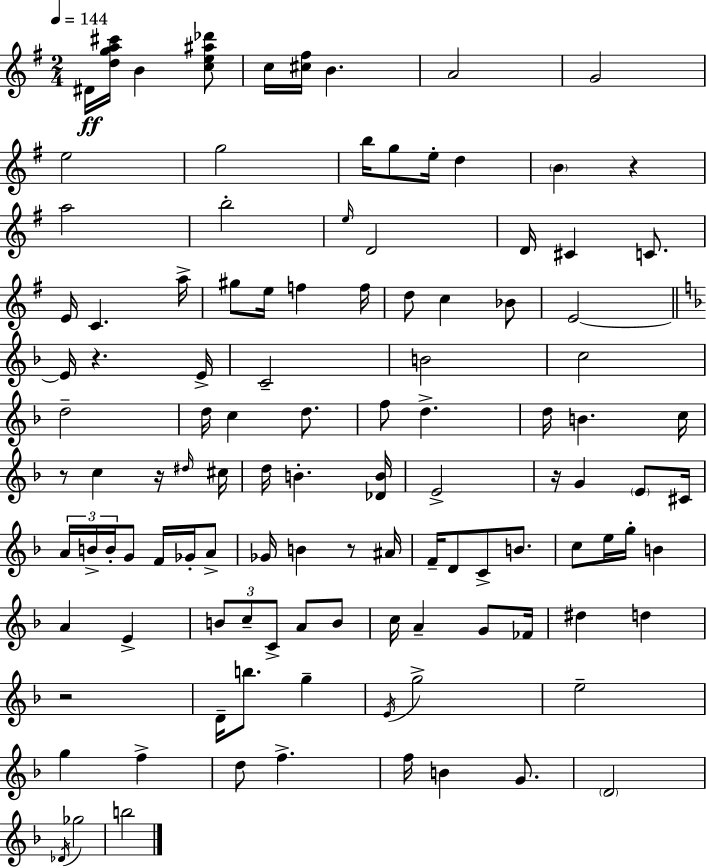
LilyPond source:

{
  \clef treble
  \numericTimeSignature
  \time 2/4
  \key g \major
  \tempo 4 = 144
  dis'16\ff <d'' g'' a'' cis'''>16 b'4 <c'' e'' ais'' des'''>8 | c''16 <cis'' fis''>16 b'4. | a'2 | g'2 | \break e''2 | g''2 | b''16 g''8 e''16-. d''4 | \parenthesize b'4 r4 | \break a''2 | b''2-. | \grace { e''16 } d'2 | d'16 cis'4 c'8. | \break e'16 c'4. a''16-> | gis''8 e''16 f''4 f''16 | d''8 c''4 bes'8 | e'2~ | \break \bar "||" \break \key d \minor e'16 r4. e'16-> | c'2-- | b'2 | c''2 | \break d''2-- | d''16 c''4 d''8. | f''8 d''4.-> | d''16 b'4. c''16 | \break r8 c''4 r16 \grace { dis''16 } cis''16 | d''16 b'4.-. <des' b'>16 | e'2-> | r16 g'4 \parenthesize e'8 cis'16 | \break \tuplet 3/2 { a'16 b'16-> b'16-. } g'8 f'16 ges'16-. a'8-> | ges'16 b'4 r8 ais'16 | f'16-- d'8 c'8-> b'8. | c''8 e''16 g''16-. b'4 | \break a'4 e'4-> | \tuplet 3/2 { b'8 c''8-- c'8-> } a'8 b'8 | c''16 a'4-- g'8 fes'16 | dis''4 d''4 | \break r2 | d'16-- b''8. g''4-- | \acciaccatura { e'16 } g''2-> | e''2-- | \break g''4 f''4-> | d''8 f''4.-> | f''16 b'4 g'8. | \parenthesize d'2 | \break \acciaccatura { des'16 } ges''2 | b''2 | \bar "|."
}